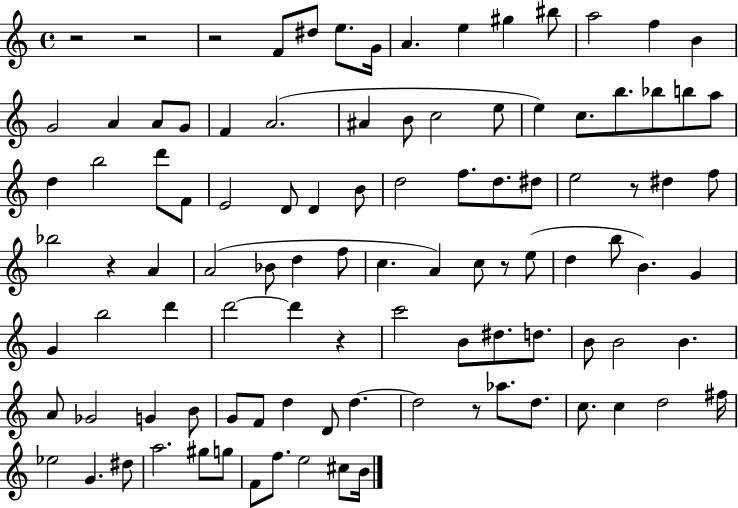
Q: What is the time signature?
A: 4/4